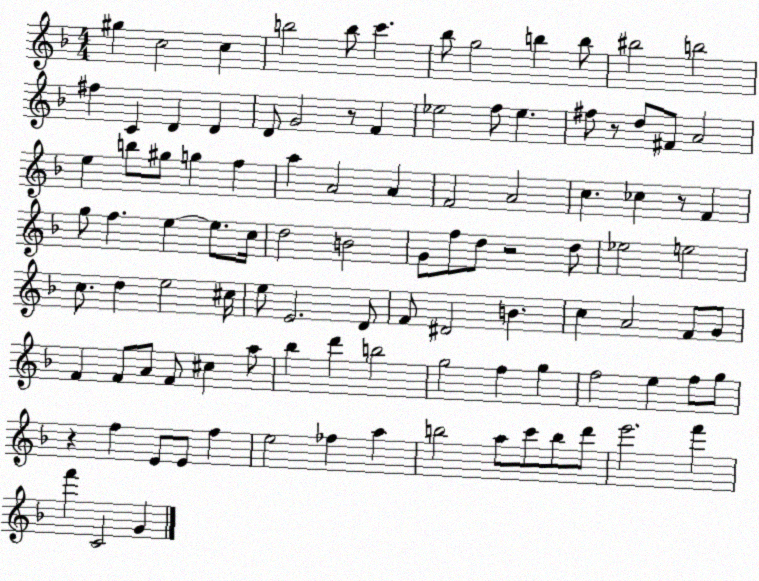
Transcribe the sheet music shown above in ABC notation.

X:1
T:
M:4/4
L:1/8
K:F
^g2 c4 c2 | =b4 =b c'3 | b g4 =b2 =b | ^b4 =b4 |
^f2 C2 D2 D2 | D G4 z F2 | _e4 f _e3 | ^f z d ^F A4 |
e2 =b ^g =g2 f2 | a2 A4 A2 | F4 A4 | c3 _c2 z F2 |
g f3 e2- e3/2 c/2 | d4 =B4 | G f d z4 d | _e4 =e4 |
c3/2 d2 e4 ^c/2 | e E6 D | F ^D4 =B3 | c2 A4 F G |
F2 F A F ^c2 a | b2 d'2 =b4 | g4 f2 g2 | f4 e2 f g |
z2 f2 E E f2 | e4 _f2 a2 | =b4 a c' =b d' | e'6 f'2 |
f'2 C4 G2 |]